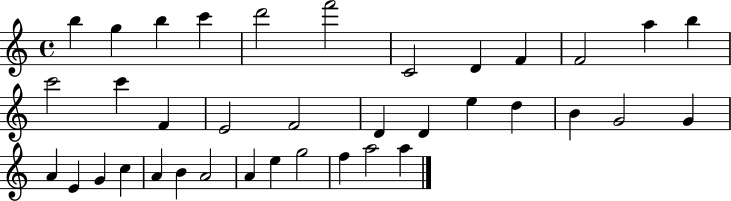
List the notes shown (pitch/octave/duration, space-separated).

B5/q G5/q B5/q C6/q D6/h F6/h C4/h D4/q F4/q F4/h A5/q B5/q C6/h C6/q F4/q E4/h F4/h D4/q D4/q E5/q D5/q B4/q G4/h G4/q A4/q E4/q G4/q C5/q A4/q B4/q A4/h A4/q E5/q G5/h F5/q A5/h A5/q